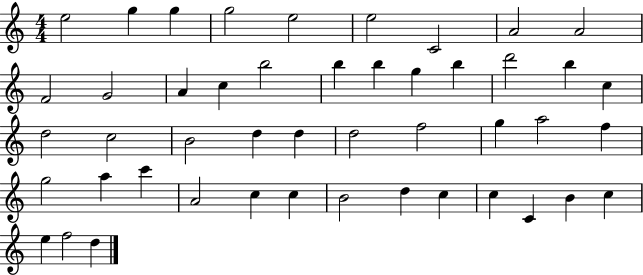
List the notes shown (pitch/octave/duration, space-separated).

E5/h G5/q G5/q G5/h E5/h E5/h C4/h A4/h A4/h F4/h G4/h A4/q C5/q B5/h B5/q B5/q G5/q B5/q D6/h B5/q C5/q D5/h C5/h B4/h D5/q D5/q D5/h F5/h G5/q A5/h F5/q G5/h A5/q C6/q A4/h C5/q C5/q B4/h D5/q C5/q C5/q C4/q B4/q C5/q E5/q F5/h D5/q